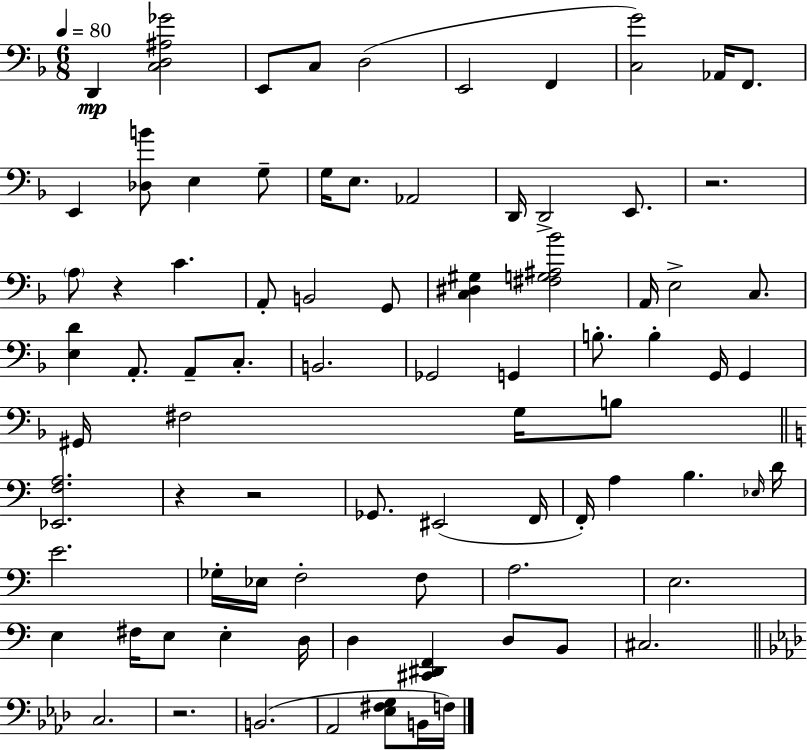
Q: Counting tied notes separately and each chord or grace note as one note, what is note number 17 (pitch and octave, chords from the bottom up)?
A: Ab2